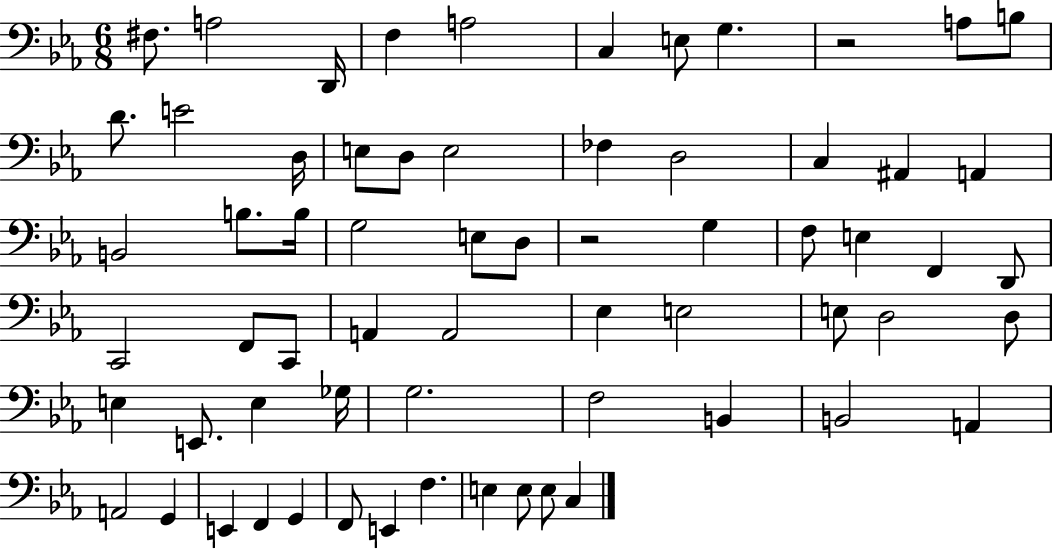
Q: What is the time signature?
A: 6/8